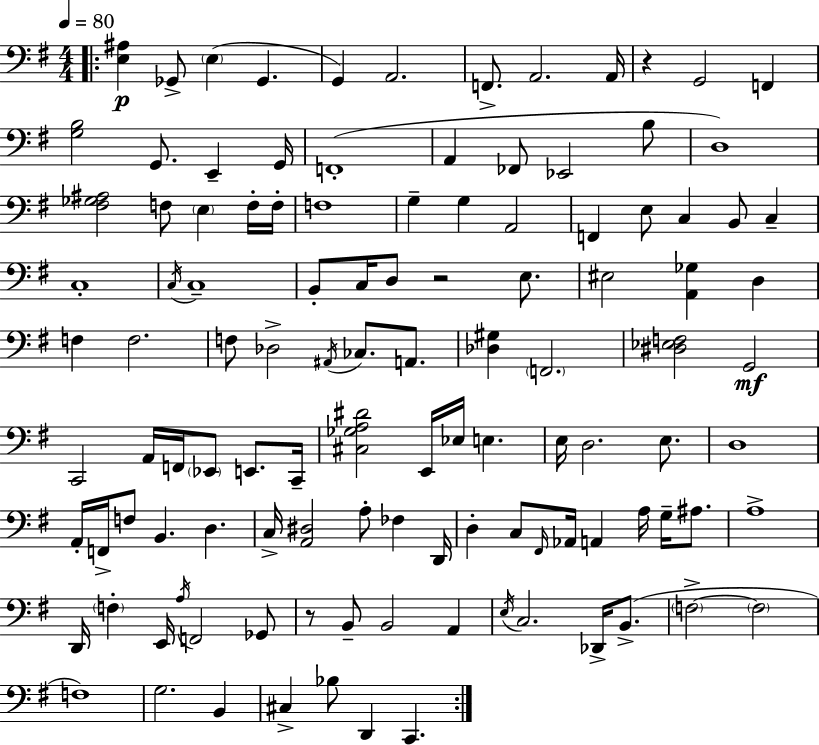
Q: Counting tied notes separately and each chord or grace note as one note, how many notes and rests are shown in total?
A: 114